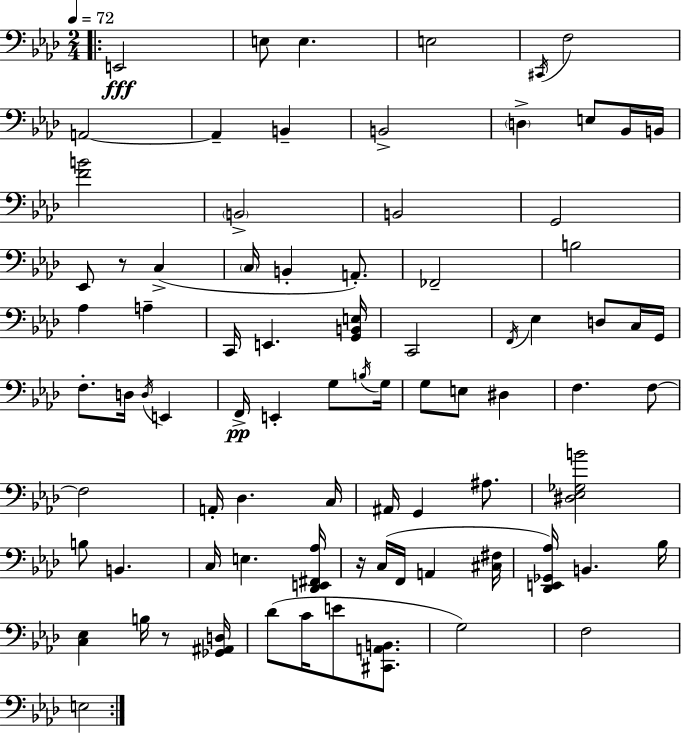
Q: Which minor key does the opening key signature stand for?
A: F minor